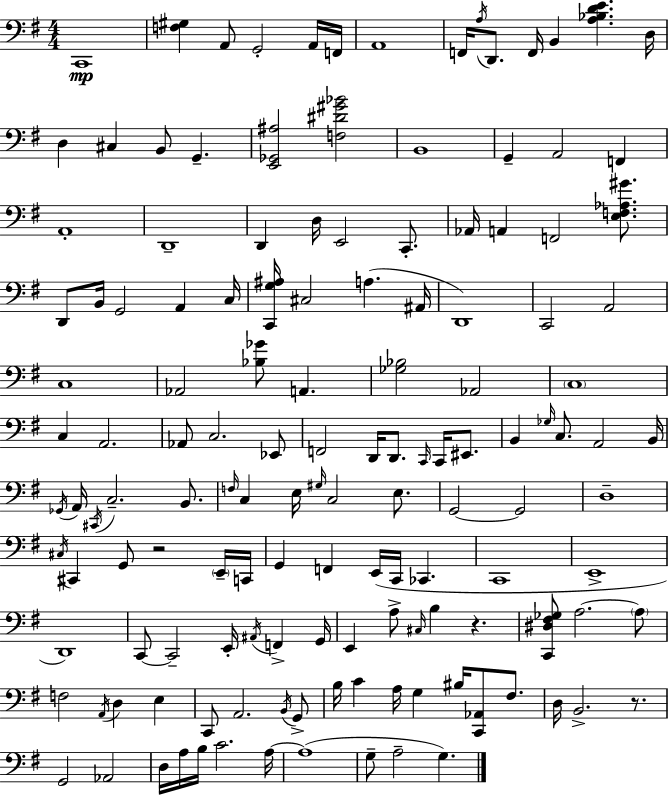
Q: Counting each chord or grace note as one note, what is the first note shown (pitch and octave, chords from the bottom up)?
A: C2